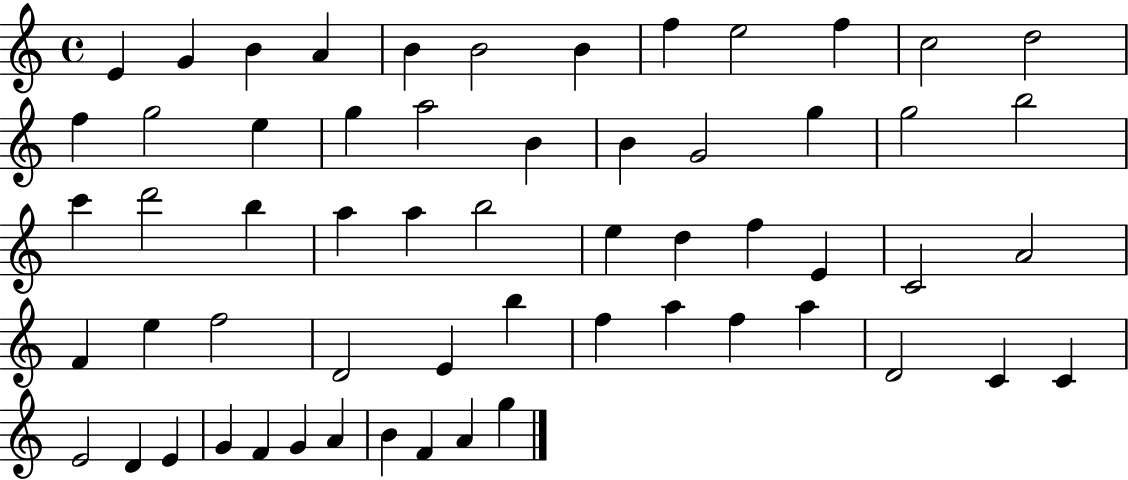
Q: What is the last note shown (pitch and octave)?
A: G5